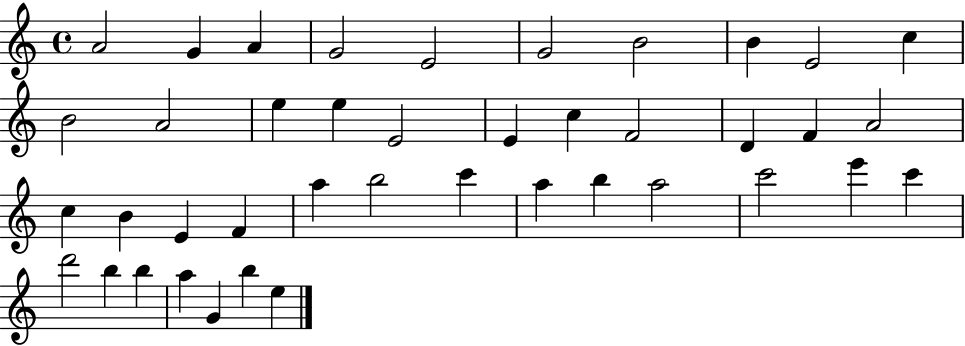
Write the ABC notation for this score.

X:1
T:
M:C
L:1/8
K:C
A4 G2 A2 | G4 E4 | G4 B4 | B2 E4 c2 |
B4 A4 | e2 e2 E4 | E2 c2 F4 | D2 F2 A4 |
c2 B2 E2 F2 | a2 b4 c'2 | a2 b2 a4 | c'4 e'2 c'2 |
d'4 b2 b2 | a2 G2 b2 e2 |]